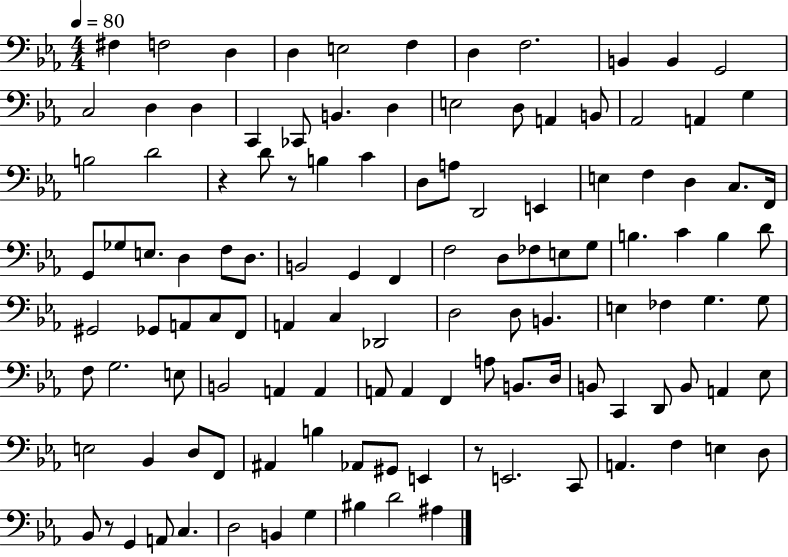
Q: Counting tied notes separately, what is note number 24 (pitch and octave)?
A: A2